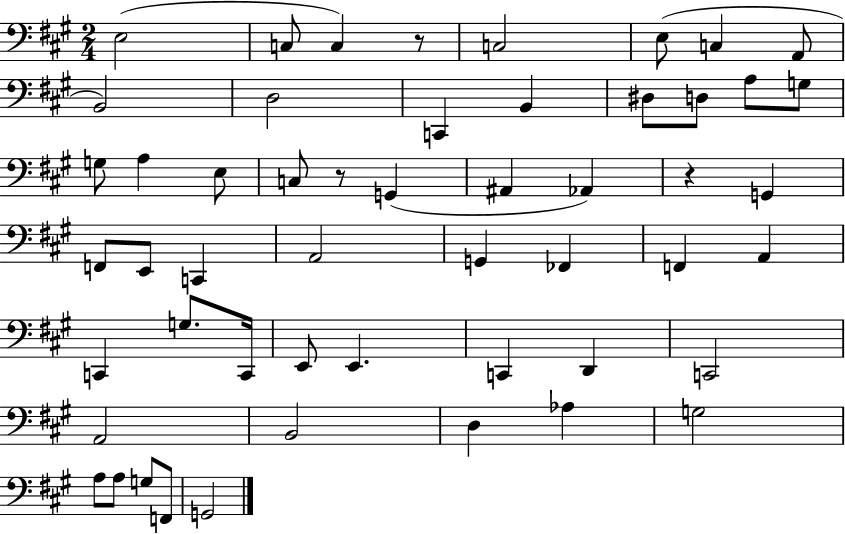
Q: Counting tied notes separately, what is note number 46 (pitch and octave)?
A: A3